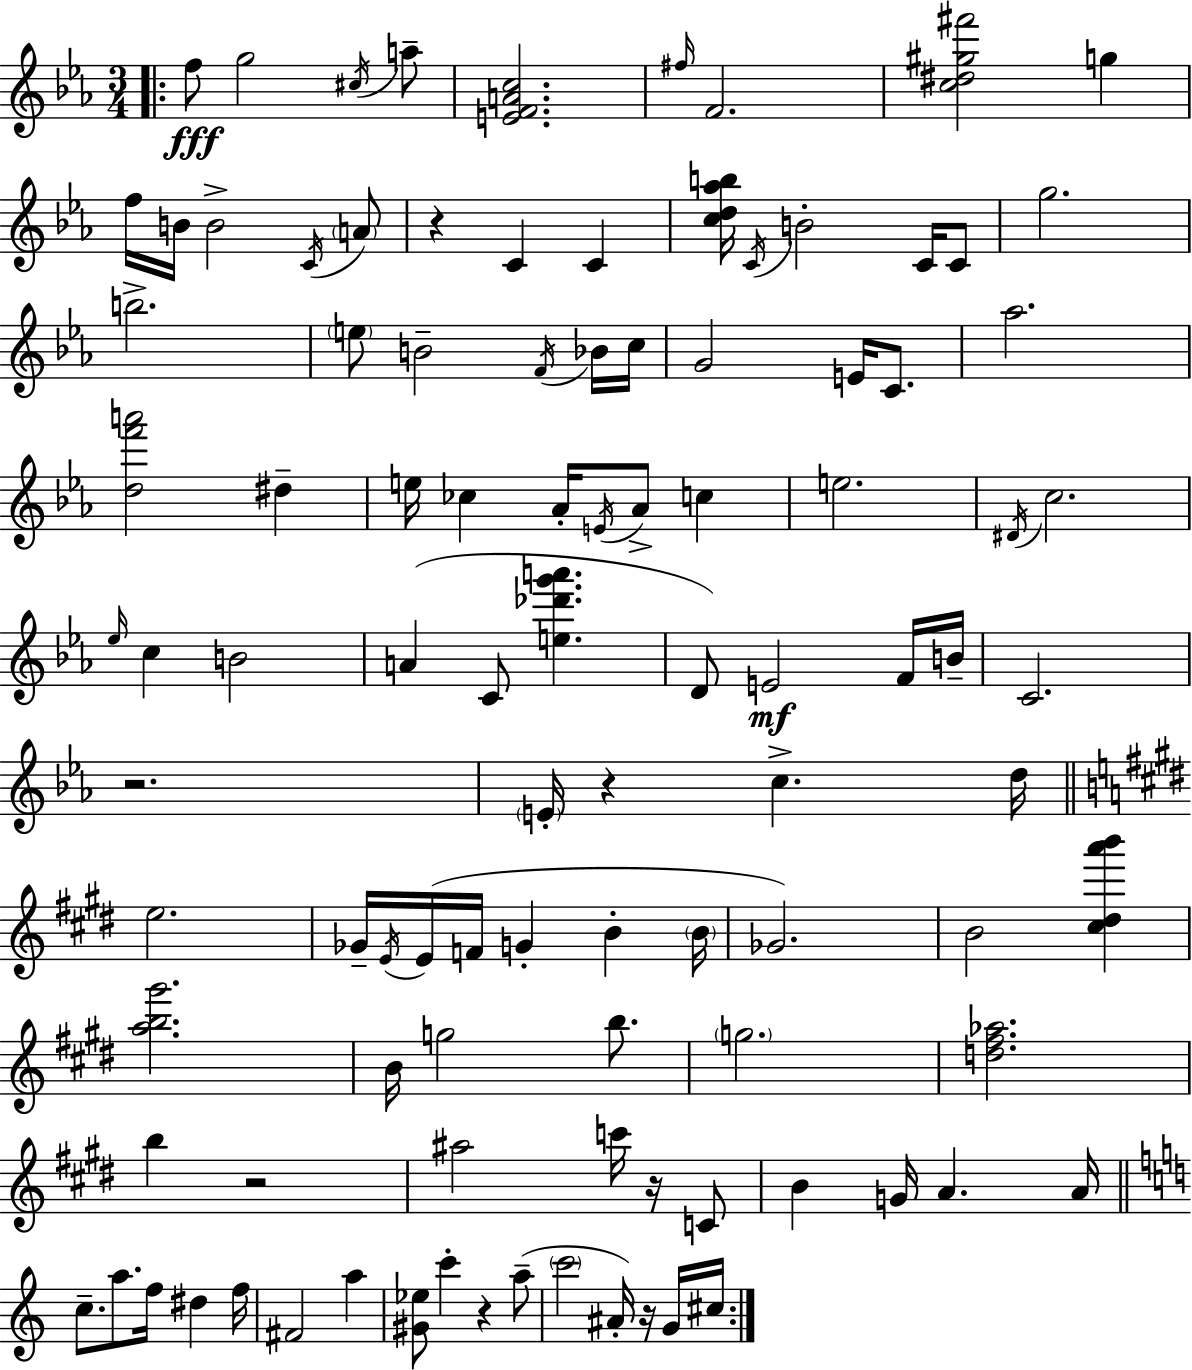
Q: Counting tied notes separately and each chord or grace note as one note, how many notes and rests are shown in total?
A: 103